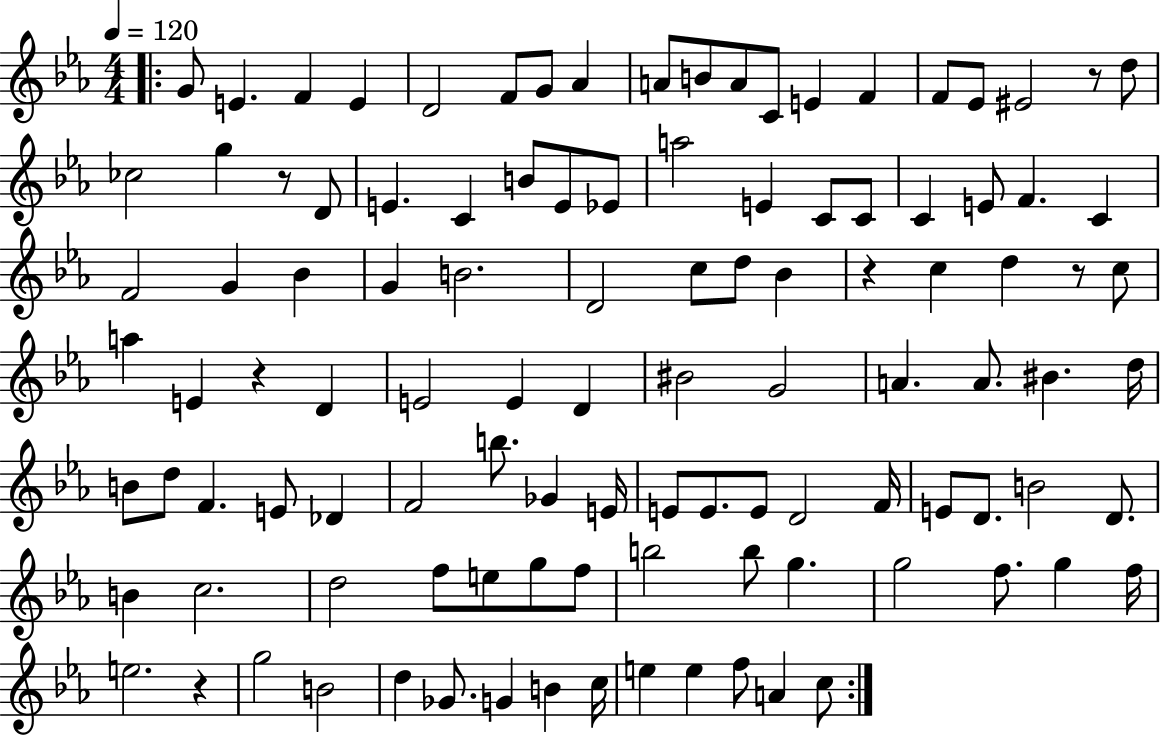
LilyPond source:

{
  \clef treble
  \numericTimeSignature
  \time 4/4
  \key ees \major
  \tempo 4 = 120
  \repeat volta 2 { \bar ".|:" g'8 e'4. f'4 e'4 | d'2 f'8 g'8 aes'4 | a'8 b'8 a'8 c'8 e'4 f'4 | f'8 ees'8 eis'2 r8 d''8 | \break ces''2 g''4 r8 d'8 | e'4. c'4 b'8 e'8 ees'8 | a''2 e'4 c'8 c'8 | c'4 e'8 f'4. c'4 | \break f'2 g'4 bes'4 | g'4 b'2. | d'2 c''8 d''8 bes'4 | r4 c''4 d''4 r8 c''8 | \break a''4 e'4 r4 d'4 | e'2 e'4 d'4 | bis'2 g'2 | a'4. a'8. bis'4. d''16 | \break b'8 d''8 f'4. e'8 des'4 | f'2 b''8. ges'4 e'16 | e'8 e'8. e'8 d'2 f'16 | e'8 d'8. b'2 d'8. | \break b'4 c''2. | d''2 f''8 e''8 g''8 f''8 | b''2 b''8 g''4. | g''2 f''8. g''4 f''16 | \break e''2. r4 | g''2 b'2 | d''4 ges'8. g'4 b'4 c''16 | e''4 e''4 f''8 a'4 c''8 | \break }
}